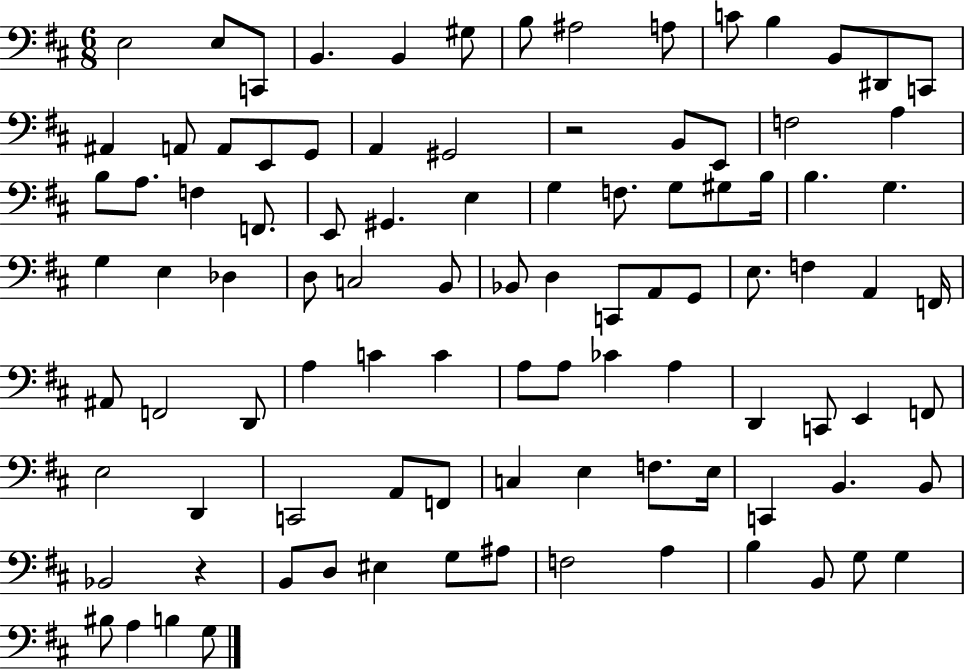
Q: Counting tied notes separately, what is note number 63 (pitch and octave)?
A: Cb4